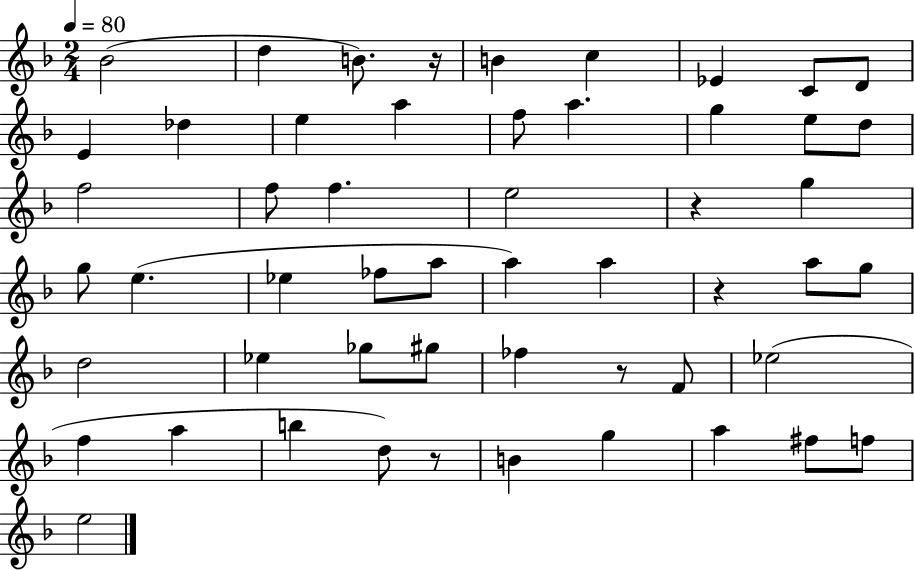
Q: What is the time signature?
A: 2/4